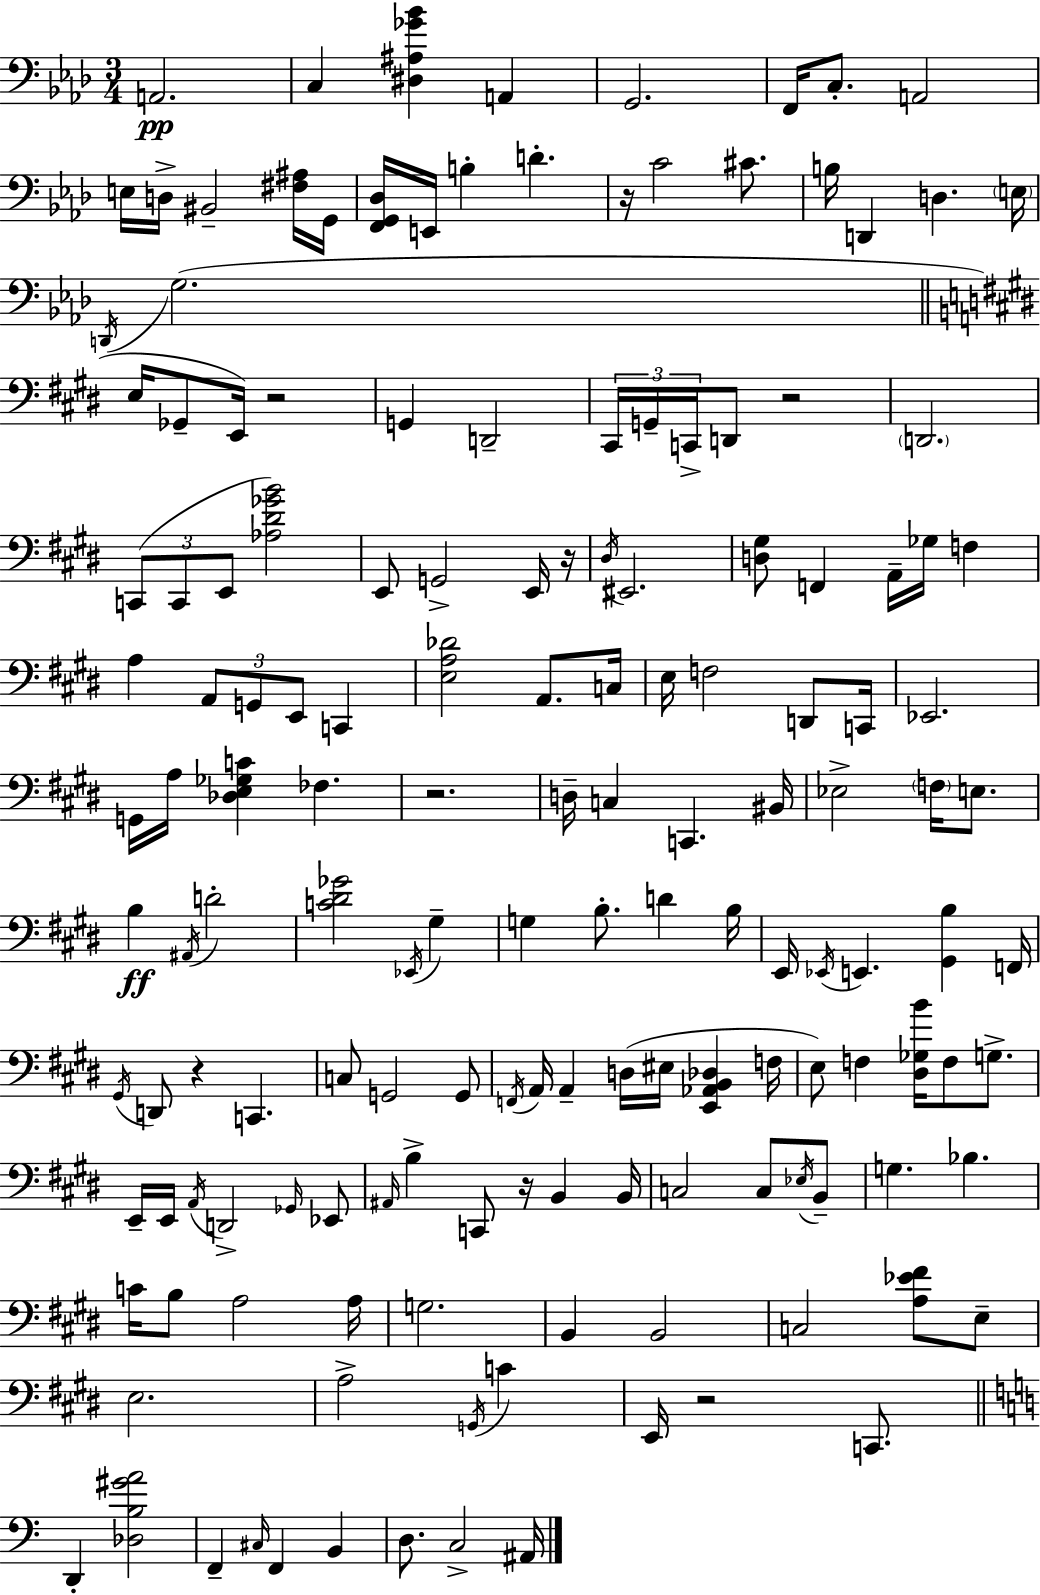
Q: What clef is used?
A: bass